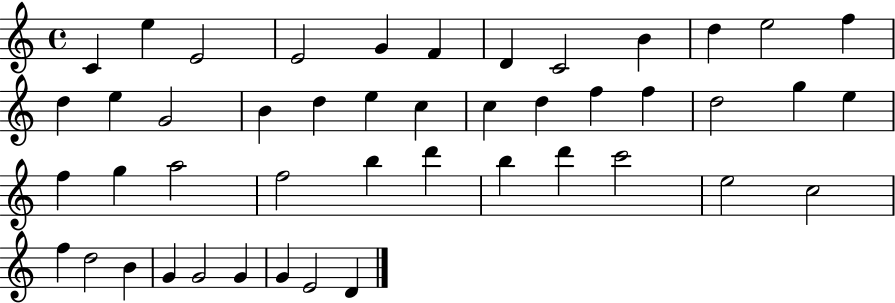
X:1
T:
M:C
L:1/8
K:C
C2 e2 E4 | E4 G2 F2 | D2 C4 B2 | d2 e4 f2 |
d2 e2 G4 | B2 d2 e2 c2 | c2 d2 f2 f2 | d4 g2 e2 |
f2 g2 a4 | f4 b2 d'2 | b2 d'2 c'4 | e4 c4 |
f2 d4 B2 | G2 G4 G2 | G2 E4 D2 |]